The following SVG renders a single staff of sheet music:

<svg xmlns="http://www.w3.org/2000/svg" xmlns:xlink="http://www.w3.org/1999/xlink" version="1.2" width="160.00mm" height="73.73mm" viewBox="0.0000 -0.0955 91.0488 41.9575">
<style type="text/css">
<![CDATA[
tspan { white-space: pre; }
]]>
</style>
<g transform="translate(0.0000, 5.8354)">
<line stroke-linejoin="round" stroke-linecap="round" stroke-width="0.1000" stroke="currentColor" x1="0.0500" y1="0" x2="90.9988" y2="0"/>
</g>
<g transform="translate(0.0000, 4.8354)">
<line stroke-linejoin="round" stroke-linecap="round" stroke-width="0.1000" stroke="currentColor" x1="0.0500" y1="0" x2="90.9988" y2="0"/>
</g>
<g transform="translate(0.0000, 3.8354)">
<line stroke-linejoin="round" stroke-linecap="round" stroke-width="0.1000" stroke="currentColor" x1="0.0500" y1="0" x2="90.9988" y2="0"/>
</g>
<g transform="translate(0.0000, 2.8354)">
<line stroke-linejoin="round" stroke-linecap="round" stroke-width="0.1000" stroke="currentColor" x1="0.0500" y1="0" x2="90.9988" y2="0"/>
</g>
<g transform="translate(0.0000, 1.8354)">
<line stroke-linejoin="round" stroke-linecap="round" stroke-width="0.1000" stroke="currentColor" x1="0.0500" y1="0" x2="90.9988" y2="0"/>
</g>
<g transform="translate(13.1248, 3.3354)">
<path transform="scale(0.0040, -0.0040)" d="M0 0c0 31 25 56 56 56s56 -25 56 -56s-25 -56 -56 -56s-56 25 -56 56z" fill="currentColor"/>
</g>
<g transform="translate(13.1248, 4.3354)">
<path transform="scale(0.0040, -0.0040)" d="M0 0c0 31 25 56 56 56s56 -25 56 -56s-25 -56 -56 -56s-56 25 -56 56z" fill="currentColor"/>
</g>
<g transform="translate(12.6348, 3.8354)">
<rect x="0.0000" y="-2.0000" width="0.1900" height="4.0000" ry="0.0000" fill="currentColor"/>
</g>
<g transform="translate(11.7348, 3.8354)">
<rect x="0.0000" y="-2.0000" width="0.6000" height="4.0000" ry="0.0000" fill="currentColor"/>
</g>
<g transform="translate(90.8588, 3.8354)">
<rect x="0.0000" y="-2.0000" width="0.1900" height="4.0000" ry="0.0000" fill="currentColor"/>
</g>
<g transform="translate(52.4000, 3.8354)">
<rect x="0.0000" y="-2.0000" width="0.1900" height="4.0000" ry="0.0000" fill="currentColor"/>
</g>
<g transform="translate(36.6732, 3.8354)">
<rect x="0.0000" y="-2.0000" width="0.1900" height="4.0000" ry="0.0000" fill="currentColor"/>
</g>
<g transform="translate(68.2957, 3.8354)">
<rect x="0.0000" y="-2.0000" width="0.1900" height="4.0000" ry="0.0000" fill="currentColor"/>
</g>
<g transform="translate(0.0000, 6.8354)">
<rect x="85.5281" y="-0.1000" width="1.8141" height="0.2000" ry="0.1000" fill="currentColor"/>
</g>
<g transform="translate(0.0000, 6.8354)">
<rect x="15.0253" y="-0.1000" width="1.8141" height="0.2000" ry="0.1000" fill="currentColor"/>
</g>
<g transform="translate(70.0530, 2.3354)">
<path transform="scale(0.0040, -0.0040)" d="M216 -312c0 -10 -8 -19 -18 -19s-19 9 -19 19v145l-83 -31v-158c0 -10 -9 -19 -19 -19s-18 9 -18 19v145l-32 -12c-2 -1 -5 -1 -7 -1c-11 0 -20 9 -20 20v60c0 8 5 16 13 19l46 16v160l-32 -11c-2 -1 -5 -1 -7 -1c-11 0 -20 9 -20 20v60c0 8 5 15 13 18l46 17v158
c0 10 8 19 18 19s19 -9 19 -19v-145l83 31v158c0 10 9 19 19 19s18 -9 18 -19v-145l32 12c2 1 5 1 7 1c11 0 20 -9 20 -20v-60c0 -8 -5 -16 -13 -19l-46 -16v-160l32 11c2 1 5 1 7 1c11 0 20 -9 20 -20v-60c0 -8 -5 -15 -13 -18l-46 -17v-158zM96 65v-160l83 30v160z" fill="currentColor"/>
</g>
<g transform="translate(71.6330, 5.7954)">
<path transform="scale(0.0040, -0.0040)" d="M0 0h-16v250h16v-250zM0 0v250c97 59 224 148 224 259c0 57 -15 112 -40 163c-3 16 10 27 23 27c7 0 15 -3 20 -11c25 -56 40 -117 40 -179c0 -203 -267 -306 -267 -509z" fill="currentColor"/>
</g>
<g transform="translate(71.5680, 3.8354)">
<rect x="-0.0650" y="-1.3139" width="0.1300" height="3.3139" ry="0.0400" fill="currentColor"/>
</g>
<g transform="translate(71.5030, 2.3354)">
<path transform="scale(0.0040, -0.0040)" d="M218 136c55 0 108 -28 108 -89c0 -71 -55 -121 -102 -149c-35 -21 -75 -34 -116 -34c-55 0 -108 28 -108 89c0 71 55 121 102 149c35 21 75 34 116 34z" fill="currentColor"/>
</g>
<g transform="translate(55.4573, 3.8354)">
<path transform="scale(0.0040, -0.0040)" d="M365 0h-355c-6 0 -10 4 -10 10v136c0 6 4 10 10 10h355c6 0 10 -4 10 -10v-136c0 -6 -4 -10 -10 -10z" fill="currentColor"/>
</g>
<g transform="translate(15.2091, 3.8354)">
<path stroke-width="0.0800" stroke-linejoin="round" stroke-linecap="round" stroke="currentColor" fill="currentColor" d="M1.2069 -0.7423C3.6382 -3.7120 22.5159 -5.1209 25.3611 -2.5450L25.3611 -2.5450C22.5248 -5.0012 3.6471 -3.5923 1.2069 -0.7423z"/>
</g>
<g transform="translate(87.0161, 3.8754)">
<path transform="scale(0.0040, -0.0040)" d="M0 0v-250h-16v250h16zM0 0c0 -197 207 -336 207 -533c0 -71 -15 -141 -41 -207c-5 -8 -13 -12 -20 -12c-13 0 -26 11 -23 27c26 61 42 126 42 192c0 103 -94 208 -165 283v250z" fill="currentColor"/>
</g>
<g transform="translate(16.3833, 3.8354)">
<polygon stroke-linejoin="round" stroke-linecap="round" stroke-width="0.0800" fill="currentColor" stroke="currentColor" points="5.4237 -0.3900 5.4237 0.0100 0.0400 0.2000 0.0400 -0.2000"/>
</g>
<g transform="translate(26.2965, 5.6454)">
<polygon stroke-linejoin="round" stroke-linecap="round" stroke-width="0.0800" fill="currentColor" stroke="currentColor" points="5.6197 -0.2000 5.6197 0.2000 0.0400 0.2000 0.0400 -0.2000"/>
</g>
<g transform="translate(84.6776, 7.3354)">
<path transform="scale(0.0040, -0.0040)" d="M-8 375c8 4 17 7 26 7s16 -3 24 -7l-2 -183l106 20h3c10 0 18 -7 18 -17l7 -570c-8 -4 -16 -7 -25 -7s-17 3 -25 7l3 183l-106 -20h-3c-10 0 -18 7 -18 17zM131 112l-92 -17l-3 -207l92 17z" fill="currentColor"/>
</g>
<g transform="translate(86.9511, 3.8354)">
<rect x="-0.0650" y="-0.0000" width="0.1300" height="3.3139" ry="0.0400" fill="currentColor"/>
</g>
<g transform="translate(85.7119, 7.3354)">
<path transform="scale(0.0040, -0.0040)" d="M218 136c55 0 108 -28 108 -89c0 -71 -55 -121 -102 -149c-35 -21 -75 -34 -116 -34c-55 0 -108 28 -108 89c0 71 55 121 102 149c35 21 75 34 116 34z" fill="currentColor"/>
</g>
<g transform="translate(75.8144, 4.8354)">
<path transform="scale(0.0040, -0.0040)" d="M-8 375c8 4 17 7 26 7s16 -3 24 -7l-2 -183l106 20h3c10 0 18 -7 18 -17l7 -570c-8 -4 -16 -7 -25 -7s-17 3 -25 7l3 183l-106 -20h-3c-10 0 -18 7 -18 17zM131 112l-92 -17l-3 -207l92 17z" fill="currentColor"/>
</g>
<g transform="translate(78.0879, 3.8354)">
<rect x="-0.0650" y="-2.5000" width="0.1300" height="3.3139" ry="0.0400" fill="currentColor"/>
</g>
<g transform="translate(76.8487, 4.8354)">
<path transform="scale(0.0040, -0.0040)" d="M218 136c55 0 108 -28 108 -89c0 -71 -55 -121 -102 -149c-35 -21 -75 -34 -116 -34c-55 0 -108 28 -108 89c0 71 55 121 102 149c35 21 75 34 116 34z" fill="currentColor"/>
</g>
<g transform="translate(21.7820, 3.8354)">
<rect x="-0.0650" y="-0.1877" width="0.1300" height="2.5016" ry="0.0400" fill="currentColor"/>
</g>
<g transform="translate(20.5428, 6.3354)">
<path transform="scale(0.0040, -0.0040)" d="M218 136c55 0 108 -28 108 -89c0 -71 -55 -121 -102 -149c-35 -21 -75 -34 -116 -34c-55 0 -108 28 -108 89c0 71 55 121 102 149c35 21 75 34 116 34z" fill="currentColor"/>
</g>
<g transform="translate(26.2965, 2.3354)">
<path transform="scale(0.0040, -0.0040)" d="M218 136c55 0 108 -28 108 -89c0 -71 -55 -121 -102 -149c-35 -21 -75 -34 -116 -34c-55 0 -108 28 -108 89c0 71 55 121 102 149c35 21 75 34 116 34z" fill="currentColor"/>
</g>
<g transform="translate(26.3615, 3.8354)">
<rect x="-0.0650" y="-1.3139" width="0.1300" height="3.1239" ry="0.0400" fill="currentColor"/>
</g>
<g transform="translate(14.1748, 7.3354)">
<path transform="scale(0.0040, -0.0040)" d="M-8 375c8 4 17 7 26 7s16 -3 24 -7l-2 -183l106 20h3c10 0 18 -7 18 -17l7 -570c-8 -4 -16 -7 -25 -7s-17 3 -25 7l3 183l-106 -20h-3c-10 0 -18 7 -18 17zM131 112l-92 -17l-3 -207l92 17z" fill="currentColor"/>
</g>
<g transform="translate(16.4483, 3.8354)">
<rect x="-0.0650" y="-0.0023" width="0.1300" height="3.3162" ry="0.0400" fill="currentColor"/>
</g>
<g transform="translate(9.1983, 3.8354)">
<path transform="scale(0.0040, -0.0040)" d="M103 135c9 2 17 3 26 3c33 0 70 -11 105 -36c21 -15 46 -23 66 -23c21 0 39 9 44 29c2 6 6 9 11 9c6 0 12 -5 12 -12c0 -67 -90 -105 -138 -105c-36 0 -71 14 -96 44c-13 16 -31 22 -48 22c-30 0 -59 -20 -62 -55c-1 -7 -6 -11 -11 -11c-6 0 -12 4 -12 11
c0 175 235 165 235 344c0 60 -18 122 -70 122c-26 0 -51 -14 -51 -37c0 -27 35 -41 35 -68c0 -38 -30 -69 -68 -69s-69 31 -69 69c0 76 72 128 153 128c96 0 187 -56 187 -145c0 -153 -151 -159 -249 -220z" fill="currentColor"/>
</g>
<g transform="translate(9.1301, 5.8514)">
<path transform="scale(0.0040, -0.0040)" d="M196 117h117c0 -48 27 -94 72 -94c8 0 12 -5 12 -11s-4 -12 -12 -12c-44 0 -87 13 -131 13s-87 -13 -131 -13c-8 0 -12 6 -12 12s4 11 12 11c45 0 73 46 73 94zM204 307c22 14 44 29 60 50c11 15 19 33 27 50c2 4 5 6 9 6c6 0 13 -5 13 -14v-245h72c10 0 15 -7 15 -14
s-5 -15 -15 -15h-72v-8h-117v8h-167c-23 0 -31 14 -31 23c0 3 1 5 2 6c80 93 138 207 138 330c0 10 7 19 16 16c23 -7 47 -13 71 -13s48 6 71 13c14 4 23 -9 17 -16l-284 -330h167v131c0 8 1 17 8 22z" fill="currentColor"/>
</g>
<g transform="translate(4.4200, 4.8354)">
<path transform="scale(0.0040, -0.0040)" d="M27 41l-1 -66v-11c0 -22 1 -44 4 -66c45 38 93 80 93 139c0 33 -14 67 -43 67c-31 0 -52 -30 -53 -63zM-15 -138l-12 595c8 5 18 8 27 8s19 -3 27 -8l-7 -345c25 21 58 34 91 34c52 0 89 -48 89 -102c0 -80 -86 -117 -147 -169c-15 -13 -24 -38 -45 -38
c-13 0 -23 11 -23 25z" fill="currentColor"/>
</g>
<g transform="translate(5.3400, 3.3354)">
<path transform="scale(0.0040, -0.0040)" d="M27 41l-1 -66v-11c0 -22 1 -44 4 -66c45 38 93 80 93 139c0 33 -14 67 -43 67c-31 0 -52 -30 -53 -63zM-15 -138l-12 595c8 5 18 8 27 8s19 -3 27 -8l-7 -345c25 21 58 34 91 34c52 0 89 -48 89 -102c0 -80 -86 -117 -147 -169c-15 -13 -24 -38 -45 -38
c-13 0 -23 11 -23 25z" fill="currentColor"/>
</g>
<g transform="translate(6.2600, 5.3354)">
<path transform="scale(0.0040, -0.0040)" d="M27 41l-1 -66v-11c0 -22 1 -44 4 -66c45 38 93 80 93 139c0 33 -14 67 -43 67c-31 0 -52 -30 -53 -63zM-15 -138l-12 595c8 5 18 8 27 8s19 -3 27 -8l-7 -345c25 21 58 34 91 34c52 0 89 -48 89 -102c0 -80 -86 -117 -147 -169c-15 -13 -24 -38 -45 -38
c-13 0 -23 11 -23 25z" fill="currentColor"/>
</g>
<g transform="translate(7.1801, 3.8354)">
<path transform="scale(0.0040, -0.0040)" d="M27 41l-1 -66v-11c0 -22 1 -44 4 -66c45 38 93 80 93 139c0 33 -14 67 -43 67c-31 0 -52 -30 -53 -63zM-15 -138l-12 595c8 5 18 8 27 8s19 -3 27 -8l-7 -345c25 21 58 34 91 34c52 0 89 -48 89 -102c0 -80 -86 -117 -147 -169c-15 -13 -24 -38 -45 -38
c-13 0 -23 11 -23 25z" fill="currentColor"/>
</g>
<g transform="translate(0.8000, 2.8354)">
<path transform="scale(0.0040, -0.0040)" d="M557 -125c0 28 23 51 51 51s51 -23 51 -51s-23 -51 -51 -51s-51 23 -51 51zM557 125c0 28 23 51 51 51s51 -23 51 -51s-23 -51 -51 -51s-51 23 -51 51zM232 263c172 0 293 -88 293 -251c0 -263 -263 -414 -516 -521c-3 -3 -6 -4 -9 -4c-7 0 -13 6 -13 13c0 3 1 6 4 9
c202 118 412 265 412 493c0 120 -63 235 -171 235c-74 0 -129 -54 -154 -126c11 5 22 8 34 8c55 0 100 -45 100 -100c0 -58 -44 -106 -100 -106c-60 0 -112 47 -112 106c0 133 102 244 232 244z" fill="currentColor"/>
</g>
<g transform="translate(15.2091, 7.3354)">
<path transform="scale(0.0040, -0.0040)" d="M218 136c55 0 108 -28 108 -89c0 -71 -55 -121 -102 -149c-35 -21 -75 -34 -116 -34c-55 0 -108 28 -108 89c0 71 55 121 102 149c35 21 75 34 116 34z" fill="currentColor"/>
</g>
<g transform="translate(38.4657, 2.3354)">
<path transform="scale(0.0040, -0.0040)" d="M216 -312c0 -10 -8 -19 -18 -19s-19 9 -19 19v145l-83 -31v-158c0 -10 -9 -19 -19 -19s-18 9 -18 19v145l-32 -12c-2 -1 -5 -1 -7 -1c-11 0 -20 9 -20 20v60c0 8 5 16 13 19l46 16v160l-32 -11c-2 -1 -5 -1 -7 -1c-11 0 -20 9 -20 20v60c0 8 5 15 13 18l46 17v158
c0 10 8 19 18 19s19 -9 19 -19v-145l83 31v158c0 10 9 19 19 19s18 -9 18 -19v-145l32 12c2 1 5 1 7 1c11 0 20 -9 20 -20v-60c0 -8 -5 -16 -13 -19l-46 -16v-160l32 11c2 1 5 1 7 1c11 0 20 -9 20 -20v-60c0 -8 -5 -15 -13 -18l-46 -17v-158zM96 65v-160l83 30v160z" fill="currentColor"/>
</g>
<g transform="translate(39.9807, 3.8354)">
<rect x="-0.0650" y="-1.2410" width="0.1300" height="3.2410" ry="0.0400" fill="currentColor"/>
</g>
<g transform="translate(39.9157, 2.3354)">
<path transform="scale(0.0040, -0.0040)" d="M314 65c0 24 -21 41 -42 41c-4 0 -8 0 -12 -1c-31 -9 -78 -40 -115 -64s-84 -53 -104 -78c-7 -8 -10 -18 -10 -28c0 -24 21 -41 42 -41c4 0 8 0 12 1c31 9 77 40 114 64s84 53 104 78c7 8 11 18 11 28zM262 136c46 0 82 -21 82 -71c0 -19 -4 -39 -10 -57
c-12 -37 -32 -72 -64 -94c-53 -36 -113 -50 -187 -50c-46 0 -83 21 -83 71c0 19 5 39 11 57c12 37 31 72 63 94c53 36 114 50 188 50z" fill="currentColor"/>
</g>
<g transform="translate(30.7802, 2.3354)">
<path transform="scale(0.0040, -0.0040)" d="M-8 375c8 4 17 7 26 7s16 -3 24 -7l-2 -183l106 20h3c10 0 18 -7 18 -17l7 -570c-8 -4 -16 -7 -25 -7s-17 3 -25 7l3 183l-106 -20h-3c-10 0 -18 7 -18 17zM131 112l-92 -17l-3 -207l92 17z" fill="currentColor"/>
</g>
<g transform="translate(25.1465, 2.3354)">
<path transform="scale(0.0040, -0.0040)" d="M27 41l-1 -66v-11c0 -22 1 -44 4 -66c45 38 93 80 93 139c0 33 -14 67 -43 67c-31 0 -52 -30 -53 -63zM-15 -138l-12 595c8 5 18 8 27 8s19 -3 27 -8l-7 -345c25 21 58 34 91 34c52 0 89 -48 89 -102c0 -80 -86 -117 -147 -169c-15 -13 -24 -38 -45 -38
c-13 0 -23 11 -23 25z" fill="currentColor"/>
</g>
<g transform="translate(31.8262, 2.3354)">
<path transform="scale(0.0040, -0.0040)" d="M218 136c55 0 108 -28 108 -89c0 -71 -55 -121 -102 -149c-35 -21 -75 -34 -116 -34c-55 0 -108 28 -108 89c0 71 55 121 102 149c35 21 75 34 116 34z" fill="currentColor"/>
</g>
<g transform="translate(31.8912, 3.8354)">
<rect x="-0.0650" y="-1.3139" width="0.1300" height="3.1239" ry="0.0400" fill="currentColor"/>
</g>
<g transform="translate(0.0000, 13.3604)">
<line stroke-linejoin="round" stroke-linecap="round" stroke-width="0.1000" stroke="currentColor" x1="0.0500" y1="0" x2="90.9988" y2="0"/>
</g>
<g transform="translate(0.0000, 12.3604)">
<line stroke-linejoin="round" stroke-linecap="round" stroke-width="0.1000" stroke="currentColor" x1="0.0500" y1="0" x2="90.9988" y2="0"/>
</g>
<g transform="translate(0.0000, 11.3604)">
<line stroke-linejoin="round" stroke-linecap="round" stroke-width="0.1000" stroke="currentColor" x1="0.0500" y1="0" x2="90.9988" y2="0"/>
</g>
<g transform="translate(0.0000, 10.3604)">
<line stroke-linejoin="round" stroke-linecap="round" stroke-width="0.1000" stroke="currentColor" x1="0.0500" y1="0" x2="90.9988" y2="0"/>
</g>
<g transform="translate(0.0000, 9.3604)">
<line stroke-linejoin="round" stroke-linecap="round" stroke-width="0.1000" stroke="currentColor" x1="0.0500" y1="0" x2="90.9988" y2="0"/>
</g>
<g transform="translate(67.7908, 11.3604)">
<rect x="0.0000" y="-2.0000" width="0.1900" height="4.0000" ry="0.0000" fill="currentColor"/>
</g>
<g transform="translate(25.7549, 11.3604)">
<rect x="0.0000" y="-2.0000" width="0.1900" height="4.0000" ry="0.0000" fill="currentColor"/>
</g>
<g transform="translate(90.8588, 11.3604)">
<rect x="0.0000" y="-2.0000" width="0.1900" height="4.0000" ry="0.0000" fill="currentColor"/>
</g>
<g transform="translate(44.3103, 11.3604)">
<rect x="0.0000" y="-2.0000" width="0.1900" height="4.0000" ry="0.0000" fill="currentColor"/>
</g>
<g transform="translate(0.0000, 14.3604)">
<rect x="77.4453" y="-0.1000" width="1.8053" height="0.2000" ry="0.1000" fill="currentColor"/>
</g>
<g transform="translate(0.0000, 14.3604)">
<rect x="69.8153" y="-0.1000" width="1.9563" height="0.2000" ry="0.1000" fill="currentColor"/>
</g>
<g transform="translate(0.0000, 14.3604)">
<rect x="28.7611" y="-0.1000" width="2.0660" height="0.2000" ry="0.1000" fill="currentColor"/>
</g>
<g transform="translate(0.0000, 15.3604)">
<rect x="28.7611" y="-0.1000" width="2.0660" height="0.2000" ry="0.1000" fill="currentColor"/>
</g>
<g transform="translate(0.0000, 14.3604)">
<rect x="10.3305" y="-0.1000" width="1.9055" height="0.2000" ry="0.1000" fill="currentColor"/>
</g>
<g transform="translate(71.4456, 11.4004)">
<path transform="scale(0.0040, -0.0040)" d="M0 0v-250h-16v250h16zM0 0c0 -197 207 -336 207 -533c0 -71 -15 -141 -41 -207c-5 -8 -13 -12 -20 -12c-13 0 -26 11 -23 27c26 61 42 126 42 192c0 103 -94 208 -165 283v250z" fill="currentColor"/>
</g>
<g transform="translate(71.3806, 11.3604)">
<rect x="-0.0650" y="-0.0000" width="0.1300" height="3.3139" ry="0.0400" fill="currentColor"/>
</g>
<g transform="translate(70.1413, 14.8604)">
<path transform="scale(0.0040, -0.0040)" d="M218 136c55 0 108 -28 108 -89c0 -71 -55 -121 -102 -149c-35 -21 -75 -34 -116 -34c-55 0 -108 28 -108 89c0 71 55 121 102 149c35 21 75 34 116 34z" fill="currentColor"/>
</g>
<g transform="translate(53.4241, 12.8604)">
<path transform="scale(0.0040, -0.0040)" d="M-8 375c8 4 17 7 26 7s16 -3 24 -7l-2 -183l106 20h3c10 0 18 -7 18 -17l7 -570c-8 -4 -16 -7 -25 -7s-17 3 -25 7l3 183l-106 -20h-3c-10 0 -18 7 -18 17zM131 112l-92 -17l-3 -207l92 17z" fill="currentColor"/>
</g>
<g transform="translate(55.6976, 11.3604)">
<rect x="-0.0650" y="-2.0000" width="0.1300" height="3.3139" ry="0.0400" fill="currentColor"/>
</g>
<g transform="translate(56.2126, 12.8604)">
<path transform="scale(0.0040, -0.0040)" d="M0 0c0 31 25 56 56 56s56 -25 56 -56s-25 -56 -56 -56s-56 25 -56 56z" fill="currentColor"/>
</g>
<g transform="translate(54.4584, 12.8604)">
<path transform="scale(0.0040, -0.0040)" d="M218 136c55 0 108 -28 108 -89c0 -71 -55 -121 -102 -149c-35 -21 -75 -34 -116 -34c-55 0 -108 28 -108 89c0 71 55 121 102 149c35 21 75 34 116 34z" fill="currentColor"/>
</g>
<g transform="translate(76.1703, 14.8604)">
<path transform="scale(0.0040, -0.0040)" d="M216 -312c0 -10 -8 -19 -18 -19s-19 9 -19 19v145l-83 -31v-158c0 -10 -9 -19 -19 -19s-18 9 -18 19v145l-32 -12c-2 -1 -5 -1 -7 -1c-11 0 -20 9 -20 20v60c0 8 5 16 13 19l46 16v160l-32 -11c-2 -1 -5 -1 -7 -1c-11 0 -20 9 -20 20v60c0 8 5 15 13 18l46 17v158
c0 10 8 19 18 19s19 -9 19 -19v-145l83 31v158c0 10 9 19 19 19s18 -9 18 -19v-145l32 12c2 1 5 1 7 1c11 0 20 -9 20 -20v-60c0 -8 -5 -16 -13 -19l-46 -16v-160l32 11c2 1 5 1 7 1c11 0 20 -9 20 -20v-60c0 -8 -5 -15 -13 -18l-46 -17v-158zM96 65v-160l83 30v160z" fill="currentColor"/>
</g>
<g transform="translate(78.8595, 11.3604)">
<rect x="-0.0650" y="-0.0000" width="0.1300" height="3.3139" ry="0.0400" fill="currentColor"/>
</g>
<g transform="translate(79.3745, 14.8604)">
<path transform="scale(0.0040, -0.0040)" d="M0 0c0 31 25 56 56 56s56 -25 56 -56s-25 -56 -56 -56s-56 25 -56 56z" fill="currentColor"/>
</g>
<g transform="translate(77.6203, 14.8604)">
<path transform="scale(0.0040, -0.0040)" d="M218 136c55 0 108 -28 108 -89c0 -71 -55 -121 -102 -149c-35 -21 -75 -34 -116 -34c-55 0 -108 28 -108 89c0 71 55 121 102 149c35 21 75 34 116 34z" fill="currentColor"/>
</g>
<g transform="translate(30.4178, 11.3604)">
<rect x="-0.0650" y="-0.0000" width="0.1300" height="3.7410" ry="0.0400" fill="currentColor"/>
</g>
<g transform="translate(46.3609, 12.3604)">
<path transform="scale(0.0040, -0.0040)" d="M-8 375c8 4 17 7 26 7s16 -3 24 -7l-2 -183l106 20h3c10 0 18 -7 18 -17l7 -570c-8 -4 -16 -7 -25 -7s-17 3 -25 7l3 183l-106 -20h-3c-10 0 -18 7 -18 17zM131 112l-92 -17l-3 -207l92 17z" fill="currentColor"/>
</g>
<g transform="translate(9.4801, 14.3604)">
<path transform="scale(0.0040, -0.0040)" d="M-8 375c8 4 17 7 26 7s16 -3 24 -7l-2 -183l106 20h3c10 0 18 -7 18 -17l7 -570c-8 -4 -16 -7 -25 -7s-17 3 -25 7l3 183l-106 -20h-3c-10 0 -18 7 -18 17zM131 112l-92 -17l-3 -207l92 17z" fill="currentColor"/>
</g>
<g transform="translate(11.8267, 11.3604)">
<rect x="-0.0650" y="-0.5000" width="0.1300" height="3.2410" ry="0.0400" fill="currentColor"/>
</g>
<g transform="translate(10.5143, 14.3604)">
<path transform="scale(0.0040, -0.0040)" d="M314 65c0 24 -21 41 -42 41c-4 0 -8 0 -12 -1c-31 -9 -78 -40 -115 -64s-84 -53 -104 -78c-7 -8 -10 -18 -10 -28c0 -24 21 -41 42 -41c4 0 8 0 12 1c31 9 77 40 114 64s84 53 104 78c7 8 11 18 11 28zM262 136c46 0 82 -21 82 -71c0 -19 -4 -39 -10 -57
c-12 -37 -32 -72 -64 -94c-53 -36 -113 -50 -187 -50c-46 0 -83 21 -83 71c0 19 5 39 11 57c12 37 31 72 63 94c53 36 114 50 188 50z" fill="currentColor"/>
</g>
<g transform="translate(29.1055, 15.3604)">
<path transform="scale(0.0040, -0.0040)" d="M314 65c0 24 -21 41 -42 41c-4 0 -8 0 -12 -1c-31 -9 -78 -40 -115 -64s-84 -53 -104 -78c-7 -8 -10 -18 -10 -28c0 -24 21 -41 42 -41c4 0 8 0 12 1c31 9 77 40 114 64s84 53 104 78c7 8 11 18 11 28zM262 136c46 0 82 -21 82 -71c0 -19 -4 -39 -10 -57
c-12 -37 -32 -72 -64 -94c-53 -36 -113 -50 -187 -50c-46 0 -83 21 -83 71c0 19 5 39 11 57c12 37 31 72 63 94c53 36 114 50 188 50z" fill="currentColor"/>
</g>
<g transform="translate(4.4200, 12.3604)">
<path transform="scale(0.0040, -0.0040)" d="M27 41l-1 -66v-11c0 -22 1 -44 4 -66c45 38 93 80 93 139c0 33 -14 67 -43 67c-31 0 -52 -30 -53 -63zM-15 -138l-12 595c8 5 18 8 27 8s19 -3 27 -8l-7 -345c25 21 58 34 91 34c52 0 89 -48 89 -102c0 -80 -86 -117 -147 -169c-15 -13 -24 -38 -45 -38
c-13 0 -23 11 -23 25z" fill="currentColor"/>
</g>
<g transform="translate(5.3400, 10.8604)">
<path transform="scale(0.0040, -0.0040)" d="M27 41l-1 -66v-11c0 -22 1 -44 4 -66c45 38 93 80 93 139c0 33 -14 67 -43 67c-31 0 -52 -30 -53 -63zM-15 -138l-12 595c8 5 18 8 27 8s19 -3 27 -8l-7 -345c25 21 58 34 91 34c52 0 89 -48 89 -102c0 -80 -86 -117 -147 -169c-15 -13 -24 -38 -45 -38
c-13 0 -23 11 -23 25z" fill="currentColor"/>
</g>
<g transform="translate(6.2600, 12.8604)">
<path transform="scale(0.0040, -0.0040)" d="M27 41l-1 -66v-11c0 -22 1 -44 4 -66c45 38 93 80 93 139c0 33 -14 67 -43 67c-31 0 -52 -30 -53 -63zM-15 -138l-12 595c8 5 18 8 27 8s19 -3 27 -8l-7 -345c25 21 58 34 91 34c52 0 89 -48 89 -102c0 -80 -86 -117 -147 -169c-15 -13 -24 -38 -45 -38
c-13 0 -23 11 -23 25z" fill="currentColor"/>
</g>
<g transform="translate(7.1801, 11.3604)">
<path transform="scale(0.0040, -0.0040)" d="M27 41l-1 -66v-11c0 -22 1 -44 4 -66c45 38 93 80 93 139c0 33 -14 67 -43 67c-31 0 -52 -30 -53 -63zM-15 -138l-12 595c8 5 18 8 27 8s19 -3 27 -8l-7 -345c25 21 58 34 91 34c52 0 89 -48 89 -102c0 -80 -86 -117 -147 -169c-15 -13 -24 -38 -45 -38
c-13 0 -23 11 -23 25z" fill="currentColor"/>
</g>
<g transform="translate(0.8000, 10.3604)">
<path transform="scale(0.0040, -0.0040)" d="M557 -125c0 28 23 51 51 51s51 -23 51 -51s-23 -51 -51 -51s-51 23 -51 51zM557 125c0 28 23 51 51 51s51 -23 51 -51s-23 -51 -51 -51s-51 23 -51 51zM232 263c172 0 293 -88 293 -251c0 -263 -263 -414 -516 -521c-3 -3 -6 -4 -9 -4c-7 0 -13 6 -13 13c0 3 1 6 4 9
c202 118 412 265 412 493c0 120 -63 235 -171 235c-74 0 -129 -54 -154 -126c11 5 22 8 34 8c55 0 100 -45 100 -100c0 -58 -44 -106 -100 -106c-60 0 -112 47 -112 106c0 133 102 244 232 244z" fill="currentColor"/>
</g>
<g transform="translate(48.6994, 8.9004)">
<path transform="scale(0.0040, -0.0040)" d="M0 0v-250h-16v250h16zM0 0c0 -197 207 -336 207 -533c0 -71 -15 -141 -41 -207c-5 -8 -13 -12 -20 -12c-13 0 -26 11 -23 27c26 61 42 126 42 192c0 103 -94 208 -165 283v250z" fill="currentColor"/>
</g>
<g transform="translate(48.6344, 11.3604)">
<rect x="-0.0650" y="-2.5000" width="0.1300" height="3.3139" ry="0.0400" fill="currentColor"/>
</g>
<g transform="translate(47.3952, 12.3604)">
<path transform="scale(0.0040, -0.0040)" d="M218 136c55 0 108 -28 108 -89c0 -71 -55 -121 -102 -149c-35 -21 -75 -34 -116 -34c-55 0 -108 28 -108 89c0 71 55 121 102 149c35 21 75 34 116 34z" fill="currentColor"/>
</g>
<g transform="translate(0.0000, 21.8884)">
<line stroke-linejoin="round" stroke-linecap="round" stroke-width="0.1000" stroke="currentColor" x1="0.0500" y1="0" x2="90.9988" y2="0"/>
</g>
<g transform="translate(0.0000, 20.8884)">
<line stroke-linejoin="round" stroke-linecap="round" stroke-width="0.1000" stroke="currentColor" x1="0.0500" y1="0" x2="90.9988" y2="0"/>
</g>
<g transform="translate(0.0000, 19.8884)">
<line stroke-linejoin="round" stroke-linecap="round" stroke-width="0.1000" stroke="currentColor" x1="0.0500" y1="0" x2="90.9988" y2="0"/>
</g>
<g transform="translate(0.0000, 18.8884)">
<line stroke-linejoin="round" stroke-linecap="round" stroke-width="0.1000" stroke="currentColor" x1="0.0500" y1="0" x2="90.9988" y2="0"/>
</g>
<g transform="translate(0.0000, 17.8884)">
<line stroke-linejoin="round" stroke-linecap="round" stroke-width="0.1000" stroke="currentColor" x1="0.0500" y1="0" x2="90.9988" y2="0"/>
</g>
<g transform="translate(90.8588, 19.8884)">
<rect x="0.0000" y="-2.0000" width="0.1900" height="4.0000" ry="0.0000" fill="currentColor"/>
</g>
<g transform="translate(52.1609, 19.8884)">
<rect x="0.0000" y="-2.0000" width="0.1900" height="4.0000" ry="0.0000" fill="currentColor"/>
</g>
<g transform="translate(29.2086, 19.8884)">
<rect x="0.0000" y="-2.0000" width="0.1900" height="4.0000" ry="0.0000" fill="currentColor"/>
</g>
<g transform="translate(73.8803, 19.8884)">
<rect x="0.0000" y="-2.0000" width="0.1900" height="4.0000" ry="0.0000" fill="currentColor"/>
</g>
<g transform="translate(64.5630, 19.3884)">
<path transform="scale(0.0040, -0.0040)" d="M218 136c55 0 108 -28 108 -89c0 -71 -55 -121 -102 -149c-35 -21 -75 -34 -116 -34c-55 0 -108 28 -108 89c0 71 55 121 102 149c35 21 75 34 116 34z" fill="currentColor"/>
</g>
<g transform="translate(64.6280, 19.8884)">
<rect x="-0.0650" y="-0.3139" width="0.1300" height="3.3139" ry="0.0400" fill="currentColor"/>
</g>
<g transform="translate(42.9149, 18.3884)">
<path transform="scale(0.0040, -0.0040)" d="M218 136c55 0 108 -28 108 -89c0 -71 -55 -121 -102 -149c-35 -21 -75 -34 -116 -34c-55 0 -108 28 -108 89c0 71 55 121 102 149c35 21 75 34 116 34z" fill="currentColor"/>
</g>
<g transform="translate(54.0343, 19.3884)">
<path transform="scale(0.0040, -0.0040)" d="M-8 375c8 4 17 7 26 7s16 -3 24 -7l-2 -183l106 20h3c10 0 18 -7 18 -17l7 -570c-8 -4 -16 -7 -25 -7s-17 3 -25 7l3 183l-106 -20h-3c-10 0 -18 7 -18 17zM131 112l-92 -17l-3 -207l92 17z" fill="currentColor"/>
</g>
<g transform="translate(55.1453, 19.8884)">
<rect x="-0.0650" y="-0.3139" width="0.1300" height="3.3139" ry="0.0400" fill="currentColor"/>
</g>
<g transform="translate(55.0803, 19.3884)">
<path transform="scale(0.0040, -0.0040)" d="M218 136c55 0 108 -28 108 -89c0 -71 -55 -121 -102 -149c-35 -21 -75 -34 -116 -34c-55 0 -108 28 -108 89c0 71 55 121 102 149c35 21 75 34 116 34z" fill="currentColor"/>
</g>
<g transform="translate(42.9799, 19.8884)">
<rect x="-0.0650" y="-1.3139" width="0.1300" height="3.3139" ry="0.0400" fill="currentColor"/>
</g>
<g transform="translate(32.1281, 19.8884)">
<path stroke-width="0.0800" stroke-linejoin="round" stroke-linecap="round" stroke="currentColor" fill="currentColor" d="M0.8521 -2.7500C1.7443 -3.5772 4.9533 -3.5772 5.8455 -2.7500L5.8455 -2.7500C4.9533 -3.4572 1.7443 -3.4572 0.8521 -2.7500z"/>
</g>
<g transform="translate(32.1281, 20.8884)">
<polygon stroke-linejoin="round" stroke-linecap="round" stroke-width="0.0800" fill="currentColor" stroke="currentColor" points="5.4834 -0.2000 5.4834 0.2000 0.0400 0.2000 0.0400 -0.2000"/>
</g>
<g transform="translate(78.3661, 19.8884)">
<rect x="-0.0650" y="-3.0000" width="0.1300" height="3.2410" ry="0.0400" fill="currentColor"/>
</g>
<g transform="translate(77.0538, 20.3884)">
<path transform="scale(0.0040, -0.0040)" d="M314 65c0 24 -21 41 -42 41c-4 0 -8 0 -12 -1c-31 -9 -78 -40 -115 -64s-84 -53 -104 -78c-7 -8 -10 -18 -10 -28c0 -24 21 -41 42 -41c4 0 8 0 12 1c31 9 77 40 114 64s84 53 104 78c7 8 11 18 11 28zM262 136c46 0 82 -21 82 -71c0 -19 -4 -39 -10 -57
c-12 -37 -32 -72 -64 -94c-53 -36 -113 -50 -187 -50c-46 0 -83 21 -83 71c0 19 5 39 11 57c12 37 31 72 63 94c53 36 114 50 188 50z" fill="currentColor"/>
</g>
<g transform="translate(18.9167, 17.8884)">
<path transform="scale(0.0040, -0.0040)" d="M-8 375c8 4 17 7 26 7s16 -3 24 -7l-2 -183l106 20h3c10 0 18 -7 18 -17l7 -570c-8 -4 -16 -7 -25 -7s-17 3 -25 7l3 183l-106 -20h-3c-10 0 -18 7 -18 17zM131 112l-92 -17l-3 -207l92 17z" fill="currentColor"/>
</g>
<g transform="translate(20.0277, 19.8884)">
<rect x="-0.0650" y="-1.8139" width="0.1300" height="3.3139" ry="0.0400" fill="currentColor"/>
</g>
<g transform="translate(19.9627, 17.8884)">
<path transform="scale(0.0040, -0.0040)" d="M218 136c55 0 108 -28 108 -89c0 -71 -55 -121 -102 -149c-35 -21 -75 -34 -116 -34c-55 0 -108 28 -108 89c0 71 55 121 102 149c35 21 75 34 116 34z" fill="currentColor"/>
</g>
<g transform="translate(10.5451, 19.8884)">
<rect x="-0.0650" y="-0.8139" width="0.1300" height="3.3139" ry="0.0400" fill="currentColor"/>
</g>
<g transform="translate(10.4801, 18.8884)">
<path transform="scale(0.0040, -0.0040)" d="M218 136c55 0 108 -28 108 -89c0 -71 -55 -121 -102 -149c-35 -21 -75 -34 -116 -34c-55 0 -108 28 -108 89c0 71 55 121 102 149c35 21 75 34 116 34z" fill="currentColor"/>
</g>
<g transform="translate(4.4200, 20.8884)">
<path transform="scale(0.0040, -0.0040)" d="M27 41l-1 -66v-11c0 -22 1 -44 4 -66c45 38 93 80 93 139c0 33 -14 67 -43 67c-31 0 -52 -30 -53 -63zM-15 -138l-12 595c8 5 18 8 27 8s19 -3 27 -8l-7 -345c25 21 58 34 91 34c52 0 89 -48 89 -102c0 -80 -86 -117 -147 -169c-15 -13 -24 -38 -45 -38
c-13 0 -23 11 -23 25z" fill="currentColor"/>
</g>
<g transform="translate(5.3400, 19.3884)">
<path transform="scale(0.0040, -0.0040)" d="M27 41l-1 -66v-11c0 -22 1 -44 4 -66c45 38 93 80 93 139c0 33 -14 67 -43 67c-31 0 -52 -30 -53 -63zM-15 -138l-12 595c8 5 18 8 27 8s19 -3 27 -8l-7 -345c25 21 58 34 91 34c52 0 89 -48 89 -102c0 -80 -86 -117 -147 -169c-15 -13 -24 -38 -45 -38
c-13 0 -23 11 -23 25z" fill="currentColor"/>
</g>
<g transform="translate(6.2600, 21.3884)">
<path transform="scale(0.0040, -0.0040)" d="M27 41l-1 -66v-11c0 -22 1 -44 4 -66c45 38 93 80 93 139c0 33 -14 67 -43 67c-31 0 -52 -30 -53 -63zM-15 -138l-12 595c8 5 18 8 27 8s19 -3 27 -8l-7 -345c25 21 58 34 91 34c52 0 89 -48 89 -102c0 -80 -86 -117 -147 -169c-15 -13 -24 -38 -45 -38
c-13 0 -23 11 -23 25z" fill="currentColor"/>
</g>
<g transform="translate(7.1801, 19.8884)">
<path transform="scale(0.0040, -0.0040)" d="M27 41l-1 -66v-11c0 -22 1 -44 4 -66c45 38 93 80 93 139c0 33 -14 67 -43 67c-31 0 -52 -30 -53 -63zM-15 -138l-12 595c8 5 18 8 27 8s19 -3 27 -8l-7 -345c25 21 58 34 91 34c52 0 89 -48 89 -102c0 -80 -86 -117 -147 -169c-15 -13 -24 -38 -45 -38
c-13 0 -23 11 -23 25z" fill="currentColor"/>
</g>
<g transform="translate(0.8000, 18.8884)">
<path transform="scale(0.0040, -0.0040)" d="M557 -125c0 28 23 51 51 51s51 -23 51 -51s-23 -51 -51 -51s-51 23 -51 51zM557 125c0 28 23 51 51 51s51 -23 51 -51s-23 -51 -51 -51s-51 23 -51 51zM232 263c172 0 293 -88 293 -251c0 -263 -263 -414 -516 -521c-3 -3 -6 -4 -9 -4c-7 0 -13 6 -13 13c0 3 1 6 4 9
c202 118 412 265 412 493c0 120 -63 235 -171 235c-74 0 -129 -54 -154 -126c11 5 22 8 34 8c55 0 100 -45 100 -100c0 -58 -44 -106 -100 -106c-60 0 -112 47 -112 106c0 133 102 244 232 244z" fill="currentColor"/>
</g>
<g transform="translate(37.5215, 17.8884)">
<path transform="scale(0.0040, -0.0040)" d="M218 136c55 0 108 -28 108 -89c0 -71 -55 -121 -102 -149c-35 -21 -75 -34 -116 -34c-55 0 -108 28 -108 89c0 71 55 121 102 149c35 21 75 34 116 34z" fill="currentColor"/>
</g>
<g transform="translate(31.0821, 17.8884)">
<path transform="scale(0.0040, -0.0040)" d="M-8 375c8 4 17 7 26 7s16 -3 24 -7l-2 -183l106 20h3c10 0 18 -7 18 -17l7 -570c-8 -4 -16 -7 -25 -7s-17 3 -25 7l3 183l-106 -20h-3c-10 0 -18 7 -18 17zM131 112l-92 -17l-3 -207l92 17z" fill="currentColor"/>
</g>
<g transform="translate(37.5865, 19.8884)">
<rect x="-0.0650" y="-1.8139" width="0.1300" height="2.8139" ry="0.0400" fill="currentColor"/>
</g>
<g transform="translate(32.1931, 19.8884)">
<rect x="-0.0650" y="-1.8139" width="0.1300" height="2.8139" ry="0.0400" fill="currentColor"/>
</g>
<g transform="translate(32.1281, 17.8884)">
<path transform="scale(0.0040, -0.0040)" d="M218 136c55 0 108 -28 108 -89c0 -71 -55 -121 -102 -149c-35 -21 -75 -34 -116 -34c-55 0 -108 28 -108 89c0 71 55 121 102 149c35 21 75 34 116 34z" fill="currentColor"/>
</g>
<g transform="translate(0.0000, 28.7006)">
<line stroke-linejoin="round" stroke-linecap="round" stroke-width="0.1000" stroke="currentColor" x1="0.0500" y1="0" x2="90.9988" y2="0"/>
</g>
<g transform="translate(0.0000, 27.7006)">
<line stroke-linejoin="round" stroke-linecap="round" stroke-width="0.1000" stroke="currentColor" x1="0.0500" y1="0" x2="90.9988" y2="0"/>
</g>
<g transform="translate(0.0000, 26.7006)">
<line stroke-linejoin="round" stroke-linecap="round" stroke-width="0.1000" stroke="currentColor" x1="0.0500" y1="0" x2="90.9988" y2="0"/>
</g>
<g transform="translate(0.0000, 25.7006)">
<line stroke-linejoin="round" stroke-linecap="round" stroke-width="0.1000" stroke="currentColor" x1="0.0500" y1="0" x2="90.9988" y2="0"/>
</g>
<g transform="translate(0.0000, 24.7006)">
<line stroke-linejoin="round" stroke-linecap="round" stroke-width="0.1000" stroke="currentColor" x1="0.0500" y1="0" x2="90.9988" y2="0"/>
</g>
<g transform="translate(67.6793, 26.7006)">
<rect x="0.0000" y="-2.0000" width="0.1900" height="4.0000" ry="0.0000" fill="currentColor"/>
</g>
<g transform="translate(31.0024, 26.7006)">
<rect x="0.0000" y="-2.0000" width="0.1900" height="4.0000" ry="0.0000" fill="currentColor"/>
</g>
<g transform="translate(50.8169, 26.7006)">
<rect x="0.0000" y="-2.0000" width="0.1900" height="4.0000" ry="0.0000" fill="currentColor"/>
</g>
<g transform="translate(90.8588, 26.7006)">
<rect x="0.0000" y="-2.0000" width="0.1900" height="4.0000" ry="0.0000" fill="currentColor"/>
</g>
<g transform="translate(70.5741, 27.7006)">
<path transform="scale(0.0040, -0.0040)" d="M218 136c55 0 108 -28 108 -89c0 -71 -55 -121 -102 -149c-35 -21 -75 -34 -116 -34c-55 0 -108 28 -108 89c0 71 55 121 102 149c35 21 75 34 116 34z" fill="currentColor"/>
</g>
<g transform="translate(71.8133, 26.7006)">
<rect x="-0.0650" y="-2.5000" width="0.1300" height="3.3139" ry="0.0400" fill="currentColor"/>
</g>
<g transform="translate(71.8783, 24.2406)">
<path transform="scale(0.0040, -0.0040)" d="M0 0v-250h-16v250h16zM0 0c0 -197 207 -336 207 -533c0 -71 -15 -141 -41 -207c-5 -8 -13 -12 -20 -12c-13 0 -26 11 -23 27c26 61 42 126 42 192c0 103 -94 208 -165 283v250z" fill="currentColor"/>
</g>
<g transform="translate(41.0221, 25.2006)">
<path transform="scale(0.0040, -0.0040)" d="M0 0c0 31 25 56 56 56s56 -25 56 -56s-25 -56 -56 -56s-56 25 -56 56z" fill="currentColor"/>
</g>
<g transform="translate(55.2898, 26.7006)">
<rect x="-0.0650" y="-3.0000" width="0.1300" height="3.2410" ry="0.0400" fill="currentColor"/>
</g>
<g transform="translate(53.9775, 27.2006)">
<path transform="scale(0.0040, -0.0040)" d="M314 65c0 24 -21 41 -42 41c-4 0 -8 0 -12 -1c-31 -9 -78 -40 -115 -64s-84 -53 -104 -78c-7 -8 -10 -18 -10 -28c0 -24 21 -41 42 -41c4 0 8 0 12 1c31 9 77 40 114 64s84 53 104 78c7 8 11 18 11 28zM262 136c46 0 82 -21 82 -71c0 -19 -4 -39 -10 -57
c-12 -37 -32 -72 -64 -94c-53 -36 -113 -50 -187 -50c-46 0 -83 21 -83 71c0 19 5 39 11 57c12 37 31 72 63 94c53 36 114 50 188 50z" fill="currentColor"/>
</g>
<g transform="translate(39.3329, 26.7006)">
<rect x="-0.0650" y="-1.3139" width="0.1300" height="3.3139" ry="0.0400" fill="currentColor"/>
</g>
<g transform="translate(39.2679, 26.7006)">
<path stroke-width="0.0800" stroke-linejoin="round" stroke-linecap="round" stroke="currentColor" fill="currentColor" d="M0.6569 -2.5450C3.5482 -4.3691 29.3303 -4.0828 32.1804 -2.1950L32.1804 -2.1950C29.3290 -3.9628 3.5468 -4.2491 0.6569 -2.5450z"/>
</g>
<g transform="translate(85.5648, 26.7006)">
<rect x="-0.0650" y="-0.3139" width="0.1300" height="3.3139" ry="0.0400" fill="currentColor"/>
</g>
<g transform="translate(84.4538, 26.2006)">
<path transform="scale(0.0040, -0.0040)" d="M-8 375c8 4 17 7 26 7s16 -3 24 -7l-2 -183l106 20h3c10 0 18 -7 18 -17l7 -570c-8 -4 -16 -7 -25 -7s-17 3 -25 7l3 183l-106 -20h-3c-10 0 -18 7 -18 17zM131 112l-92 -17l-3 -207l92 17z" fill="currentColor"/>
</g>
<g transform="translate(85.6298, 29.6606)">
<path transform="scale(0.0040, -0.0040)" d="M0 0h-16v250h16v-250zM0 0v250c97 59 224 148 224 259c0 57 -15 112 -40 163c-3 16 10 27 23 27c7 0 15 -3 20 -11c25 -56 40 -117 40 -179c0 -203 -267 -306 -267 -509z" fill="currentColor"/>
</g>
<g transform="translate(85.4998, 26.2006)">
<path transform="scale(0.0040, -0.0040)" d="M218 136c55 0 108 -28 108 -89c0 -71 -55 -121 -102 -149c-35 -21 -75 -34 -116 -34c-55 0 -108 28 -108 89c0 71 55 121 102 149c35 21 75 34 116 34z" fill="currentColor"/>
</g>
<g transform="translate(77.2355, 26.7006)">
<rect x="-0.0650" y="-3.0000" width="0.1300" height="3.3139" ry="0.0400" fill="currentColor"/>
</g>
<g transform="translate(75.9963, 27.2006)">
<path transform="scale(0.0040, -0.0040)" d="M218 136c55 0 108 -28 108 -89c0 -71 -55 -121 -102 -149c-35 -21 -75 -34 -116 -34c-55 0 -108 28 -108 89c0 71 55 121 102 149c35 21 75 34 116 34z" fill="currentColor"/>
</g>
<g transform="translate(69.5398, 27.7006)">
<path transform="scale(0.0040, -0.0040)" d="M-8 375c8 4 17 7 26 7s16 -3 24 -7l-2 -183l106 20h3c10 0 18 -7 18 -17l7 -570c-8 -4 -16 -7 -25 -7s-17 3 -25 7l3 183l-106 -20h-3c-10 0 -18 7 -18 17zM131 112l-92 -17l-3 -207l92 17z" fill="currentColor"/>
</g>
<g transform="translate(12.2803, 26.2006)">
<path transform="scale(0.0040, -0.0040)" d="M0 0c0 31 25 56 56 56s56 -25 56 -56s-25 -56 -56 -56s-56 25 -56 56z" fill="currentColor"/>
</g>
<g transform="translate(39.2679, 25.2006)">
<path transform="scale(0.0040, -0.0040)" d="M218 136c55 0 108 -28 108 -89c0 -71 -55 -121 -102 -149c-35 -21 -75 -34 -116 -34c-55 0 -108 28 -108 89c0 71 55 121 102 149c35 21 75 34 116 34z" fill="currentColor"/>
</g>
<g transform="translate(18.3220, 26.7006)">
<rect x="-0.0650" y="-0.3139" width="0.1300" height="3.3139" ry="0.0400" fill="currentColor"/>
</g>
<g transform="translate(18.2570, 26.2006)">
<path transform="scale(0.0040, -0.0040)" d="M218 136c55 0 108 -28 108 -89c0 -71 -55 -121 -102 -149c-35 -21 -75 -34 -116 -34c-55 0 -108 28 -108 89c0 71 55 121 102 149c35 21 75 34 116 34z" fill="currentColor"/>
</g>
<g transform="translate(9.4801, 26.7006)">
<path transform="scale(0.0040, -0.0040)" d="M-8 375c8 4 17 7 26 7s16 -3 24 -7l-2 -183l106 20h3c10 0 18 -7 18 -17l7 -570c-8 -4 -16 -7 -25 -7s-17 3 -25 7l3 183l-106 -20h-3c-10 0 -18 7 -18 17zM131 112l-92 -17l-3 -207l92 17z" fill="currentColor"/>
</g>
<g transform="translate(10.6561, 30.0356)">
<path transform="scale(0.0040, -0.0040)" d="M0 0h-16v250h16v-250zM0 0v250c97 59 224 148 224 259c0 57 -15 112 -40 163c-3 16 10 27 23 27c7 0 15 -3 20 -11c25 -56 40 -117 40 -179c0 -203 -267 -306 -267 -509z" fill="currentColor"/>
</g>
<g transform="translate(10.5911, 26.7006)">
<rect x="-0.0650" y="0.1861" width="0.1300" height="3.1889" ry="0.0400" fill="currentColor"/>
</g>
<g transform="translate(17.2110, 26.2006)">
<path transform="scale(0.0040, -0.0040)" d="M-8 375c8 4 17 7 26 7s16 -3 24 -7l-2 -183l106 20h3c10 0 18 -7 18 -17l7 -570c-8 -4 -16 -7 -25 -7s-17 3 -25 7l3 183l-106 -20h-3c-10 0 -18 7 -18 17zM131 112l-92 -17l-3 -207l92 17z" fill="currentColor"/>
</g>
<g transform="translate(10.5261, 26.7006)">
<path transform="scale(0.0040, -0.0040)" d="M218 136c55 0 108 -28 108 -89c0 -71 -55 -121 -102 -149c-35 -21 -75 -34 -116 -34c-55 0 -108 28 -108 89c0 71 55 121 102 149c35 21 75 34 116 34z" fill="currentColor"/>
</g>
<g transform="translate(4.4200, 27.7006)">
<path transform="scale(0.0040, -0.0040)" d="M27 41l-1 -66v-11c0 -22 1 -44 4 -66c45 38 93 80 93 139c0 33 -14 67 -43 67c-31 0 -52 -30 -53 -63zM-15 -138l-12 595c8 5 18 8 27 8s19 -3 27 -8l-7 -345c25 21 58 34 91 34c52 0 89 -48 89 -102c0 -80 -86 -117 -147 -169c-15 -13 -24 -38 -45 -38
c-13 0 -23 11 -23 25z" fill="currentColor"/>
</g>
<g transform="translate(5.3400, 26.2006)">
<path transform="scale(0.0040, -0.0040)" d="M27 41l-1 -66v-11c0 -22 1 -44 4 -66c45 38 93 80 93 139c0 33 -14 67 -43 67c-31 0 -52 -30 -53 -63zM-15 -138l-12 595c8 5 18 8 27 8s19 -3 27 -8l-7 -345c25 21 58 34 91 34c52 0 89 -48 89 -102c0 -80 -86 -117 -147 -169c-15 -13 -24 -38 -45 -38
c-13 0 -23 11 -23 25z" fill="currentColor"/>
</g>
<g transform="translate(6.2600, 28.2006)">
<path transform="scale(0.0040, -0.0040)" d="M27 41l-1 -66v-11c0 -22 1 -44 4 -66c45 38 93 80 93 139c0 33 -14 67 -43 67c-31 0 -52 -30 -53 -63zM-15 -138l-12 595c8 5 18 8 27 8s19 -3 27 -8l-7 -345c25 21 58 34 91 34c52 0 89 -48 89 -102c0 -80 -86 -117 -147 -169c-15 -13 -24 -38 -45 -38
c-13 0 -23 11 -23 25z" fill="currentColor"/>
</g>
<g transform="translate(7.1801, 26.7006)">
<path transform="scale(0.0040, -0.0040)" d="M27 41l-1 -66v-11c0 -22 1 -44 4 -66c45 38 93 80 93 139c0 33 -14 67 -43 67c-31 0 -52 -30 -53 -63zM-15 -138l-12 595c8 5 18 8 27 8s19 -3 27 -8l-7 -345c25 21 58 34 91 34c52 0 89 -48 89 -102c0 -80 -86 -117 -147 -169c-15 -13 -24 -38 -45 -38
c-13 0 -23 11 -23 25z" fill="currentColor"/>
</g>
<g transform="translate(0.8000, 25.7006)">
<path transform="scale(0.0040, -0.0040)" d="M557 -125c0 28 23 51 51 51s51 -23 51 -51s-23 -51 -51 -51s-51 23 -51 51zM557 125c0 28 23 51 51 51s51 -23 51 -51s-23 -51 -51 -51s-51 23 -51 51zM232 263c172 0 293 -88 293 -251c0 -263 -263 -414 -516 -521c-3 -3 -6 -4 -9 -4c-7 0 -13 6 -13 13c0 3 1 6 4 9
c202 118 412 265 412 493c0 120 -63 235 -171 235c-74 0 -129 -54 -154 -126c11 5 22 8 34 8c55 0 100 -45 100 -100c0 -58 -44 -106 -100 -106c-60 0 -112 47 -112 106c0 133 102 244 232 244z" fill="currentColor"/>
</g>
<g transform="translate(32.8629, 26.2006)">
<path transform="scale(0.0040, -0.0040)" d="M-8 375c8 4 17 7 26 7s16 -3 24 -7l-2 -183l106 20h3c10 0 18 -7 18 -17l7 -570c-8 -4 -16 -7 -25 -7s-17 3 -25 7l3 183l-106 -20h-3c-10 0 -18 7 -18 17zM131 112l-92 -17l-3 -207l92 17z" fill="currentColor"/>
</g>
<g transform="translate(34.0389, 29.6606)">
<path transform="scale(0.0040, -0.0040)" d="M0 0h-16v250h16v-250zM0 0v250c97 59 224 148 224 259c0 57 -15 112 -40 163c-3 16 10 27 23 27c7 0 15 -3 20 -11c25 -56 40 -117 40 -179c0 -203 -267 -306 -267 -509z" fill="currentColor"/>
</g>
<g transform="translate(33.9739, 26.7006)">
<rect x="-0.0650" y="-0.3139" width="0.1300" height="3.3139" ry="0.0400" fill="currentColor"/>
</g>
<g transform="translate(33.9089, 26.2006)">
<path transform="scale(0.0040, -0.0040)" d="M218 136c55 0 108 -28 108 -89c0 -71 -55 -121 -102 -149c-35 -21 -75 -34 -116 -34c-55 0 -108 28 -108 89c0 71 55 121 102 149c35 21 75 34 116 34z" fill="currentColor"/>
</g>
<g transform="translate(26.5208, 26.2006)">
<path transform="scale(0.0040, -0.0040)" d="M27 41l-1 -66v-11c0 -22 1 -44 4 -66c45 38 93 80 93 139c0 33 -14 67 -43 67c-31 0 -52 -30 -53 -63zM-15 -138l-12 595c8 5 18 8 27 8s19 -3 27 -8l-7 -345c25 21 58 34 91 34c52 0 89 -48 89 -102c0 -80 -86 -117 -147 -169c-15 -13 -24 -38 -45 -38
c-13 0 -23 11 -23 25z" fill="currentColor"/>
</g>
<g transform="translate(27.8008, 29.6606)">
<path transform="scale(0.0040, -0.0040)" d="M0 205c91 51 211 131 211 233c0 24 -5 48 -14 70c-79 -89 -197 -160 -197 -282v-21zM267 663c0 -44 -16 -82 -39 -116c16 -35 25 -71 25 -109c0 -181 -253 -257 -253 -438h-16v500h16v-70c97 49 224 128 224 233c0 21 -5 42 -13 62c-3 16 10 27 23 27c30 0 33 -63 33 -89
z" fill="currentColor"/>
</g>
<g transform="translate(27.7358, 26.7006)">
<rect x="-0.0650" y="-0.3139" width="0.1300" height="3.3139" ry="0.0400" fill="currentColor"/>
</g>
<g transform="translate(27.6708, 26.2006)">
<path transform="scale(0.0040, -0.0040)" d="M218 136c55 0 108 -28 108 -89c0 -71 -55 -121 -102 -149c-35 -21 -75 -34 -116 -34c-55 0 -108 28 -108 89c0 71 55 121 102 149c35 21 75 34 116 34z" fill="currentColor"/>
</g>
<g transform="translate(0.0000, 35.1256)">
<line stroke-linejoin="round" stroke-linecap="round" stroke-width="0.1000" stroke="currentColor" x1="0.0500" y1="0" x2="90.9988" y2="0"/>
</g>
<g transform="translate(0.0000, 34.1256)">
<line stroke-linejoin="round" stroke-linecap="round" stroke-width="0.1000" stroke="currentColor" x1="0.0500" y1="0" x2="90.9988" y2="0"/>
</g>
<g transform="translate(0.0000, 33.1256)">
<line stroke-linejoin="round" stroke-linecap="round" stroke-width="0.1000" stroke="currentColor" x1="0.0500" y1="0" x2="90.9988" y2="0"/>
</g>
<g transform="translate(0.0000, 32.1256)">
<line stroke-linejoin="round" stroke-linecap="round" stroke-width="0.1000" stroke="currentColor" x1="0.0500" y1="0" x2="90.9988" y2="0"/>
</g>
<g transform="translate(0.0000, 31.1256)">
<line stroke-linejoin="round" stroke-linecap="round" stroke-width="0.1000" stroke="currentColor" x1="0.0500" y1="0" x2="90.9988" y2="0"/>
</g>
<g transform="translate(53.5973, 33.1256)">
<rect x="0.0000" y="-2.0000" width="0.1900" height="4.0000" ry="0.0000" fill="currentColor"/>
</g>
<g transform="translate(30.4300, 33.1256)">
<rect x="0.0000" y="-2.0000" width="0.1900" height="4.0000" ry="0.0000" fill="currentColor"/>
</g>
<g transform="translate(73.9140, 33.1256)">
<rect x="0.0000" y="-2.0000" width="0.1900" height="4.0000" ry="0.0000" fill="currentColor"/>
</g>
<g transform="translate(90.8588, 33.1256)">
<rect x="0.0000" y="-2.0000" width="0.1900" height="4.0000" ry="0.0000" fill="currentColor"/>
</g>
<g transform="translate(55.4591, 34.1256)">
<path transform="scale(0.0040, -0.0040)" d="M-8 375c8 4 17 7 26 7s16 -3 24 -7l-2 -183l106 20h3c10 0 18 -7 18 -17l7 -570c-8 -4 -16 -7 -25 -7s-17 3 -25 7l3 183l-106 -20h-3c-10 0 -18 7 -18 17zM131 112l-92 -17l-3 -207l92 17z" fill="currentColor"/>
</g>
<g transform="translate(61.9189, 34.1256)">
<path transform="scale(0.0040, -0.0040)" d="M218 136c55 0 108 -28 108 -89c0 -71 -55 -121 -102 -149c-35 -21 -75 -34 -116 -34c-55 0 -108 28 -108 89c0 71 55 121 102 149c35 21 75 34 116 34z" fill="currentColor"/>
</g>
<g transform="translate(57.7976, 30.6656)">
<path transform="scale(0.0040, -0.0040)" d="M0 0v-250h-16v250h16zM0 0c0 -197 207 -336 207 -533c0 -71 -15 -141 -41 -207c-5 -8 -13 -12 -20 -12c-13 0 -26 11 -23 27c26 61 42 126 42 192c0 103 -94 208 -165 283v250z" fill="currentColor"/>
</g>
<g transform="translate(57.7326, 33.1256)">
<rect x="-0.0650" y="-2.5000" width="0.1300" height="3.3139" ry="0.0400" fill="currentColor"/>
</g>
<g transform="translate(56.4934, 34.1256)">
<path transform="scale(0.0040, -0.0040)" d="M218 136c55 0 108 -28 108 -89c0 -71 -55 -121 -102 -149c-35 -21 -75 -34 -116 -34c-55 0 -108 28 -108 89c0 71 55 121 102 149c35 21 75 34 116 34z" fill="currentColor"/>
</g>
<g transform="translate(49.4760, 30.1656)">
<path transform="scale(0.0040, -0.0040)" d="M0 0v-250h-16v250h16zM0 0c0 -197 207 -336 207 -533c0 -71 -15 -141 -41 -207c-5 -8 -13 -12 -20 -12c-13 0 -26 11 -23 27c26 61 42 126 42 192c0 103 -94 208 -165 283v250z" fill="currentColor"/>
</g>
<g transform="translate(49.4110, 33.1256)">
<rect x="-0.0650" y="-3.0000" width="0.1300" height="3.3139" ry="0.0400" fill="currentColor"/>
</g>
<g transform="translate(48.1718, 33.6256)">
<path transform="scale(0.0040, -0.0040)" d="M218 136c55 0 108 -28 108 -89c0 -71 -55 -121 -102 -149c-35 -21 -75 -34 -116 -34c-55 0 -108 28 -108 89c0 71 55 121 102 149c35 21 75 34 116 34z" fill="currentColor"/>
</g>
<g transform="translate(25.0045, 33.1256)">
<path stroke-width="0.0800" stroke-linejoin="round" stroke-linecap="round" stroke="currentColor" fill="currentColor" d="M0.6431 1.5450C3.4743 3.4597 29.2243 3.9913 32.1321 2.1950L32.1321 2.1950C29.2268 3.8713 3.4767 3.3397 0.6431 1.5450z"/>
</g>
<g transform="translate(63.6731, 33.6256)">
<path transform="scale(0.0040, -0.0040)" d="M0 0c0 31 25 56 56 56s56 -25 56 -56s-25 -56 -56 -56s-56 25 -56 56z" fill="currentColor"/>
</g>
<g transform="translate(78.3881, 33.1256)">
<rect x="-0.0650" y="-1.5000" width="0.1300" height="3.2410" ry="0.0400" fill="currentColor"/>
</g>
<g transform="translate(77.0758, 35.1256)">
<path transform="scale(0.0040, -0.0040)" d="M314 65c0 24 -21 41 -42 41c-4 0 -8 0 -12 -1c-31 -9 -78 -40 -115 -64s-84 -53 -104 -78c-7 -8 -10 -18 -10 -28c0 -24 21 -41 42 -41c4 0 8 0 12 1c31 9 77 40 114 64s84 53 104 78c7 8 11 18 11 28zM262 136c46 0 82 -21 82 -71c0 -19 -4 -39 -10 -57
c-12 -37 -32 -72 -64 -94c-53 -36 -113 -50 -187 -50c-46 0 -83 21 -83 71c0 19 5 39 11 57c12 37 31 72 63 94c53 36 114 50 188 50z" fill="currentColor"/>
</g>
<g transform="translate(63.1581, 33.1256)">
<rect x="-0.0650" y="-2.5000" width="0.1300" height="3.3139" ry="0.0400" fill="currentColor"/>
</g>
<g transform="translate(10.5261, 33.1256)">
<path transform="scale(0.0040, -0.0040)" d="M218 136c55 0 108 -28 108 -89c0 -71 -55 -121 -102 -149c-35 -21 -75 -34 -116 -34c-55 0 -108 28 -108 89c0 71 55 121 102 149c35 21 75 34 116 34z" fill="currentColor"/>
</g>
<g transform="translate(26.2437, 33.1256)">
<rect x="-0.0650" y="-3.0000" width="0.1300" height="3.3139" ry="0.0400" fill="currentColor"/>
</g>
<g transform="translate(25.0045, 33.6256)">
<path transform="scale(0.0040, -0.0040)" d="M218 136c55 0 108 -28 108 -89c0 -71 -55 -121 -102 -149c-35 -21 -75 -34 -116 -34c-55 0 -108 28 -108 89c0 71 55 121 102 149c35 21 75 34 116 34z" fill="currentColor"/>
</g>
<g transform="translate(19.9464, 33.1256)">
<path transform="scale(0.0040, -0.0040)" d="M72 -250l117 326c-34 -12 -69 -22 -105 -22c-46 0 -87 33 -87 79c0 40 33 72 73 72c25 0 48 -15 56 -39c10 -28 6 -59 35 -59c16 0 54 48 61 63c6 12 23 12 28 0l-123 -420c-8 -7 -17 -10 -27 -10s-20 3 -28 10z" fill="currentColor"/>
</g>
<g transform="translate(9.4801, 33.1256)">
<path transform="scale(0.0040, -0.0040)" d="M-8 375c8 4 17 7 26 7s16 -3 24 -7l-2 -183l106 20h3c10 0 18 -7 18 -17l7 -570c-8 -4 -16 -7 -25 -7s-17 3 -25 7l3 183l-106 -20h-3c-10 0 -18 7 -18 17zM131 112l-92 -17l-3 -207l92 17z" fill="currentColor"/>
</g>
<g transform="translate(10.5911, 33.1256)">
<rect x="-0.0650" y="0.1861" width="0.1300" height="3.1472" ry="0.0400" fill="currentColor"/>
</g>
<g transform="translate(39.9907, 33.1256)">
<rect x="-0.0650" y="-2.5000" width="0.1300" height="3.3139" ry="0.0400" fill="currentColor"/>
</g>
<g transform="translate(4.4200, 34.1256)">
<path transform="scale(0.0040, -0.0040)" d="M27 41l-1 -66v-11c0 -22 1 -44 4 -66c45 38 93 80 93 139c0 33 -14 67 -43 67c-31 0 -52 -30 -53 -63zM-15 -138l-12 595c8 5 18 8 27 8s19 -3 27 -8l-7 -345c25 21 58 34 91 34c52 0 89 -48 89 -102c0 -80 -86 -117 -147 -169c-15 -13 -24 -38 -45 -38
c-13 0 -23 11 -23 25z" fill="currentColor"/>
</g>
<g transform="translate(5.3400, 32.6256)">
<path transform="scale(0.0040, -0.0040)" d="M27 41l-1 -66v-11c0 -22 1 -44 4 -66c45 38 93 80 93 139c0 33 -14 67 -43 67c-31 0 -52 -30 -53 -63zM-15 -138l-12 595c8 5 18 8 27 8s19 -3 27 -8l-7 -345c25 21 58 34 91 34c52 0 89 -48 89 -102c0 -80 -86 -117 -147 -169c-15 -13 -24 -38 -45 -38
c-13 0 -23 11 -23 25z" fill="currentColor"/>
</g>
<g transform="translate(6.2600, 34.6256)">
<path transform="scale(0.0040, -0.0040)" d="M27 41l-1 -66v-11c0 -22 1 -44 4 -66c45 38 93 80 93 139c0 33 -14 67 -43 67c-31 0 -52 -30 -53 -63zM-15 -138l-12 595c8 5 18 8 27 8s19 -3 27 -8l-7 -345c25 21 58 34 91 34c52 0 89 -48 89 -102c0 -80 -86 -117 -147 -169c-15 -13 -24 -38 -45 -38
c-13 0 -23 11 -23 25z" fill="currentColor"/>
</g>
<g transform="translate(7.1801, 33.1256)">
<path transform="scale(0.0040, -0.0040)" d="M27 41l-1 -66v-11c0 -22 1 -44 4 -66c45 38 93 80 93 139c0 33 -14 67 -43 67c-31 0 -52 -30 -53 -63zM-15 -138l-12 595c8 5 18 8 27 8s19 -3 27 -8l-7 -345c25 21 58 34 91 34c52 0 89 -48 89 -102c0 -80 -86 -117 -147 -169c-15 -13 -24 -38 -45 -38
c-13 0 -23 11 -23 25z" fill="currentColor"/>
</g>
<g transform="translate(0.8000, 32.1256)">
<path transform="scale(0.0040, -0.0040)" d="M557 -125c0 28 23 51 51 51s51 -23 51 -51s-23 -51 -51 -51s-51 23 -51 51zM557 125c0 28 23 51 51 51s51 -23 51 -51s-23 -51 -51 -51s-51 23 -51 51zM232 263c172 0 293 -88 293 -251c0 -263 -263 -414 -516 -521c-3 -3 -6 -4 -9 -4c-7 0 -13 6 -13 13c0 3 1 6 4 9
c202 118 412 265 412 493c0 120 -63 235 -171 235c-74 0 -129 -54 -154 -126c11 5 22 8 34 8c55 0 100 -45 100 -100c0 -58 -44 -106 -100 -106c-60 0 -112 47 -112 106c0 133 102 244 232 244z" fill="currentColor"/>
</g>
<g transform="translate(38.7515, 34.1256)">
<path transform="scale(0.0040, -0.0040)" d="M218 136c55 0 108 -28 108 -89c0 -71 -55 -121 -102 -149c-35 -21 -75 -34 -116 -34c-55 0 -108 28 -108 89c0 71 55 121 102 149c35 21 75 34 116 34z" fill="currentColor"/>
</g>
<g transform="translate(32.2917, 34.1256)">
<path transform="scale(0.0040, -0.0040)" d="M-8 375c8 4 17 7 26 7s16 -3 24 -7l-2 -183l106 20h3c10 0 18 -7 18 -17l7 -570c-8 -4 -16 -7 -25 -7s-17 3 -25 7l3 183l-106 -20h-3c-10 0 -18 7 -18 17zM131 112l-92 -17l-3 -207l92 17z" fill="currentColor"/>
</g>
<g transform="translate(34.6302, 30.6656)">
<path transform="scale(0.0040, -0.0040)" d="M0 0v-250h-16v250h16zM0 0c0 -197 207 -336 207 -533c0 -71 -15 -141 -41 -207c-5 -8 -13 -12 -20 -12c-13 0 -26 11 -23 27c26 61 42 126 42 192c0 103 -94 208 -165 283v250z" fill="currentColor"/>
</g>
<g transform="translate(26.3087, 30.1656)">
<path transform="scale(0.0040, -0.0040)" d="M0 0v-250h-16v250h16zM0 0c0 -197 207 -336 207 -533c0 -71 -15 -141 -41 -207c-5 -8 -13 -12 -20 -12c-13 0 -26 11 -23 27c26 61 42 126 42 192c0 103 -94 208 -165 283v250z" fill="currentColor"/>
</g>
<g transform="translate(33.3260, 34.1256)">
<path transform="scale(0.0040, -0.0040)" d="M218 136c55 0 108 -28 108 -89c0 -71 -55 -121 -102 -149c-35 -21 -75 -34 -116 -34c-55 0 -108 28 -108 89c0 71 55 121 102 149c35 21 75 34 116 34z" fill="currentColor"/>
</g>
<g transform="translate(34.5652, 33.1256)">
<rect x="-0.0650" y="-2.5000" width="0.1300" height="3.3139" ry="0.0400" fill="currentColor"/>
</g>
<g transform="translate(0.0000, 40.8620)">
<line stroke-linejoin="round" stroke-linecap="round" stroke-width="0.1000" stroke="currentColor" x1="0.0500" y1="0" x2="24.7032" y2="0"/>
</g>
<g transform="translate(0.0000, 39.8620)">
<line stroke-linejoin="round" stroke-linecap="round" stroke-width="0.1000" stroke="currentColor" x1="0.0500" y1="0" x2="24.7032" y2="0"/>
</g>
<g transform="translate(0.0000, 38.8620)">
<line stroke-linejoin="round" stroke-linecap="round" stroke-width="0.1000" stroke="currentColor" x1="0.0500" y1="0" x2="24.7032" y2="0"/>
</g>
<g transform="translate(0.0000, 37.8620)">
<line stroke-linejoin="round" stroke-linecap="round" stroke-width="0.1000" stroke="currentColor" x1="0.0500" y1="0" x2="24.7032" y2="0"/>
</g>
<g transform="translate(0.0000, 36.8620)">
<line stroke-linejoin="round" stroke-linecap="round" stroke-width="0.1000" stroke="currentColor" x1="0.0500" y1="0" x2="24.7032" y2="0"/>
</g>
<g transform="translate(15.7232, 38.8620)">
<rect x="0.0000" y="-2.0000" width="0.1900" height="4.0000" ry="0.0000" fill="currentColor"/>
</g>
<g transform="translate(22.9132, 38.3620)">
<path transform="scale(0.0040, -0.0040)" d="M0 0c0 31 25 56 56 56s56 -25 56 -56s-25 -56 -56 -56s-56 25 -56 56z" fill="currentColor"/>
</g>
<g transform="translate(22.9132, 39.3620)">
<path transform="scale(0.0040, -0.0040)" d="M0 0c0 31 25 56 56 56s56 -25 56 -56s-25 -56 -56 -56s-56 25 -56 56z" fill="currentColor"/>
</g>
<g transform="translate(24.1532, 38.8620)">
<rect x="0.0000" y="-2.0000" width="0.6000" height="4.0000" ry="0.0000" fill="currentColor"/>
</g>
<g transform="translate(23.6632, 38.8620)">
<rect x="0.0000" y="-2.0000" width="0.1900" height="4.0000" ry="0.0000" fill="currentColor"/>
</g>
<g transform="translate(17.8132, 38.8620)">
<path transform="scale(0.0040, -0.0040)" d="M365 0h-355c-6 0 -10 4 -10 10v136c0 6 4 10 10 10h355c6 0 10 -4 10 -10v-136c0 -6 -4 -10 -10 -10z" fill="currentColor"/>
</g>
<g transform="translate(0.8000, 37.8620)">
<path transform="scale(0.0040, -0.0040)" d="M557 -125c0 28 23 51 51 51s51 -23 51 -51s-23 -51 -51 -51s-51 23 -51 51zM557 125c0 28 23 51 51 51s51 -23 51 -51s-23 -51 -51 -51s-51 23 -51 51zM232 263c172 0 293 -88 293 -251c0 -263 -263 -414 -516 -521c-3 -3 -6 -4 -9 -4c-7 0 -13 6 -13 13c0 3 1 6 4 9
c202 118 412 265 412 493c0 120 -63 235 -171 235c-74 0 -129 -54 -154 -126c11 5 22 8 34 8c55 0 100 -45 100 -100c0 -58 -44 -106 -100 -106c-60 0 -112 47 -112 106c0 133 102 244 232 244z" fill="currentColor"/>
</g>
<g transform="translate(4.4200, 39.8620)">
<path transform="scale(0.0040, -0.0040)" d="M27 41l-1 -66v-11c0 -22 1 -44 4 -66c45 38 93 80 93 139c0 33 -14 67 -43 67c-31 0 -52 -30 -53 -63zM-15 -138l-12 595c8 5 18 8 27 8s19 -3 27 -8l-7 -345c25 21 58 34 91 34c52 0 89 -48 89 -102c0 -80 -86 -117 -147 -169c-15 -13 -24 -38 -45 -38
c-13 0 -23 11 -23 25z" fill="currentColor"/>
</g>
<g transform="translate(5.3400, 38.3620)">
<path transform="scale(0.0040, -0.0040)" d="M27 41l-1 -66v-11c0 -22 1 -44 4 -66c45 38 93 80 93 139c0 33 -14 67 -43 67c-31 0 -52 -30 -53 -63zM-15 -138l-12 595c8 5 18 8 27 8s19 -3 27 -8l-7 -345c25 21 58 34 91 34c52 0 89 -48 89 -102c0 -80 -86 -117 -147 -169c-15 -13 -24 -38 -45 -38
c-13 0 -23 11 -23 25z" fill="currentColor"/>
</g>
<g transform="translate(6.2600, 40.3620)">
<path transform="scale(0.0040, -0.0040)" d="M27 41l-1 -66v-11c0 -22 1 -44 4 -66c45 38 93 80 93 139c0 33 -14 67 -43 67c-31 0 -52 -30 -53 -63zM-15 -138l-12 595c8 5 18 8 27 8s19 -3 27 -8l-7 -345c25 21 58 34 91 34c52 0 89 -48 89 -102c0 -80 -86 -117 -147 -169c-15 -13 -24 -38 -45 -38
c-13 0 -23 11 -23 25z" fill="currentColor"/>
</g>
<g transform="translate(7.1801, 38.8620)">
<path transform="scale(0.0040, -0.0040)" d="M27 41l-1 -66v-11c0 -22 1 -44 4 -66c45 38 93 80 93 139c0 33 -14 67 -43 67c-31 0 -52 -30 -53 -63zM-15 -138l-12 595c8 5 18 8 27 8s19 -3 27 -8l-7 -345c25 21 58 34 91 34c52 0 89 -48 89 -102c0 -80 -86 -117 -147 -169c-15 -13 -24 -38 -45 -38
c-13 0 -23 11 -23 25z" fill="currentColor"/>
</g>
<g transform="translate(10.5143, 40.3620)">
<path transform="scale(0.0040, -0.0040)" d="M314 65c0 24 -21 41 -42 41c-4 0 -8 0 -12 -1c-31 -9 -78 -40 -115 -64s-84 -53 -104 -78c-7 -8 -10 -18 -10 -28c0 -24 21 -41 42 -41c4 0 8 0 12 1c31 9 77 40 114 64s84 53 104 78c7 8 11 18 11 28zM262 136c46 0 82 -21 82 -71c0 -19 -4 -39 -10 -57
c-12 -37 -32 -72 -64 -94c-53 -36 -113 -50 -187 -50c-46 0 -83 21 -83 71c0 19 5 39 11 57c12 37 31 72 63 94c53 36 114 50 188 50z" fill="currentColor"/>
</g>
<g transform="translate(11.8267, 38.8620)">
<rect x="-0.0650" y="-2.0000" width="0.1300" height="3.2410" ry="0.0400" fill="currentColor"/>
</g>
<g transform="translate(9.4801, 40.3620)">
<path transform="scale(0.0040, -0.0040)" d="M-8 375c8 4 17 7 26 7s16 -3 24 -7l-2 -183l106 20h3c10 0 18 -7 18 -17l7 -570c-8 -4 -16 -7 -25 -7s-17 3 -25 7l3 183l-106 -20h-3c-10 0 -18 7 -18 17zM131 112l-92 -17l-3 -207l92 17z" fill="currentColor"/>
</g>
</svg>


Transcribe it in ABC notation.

X:1
T:
M:2/4
L:1/8
K:Ab clef=bass
|: (=D,, F,, _G, =G, | ^G,4) | z4 | ^G, =B,,2 =D,, |
=E,,4 | C,,4 | =B,, =A,,3 | D,, ^D,,3 |
F,2 =A,2 | =A,- =A, G,2 | =E,2 =E,2 | C,4 |
=D,3/2 =E,2 _E,/2 | =E, (G,3 | C,4 | =B,,) C,2 =E, |
=D,2 z (C, | =B,, =B,,2 C, | =B,,) =B,,3 | G,,4 |
=A,,4 | z4 :|